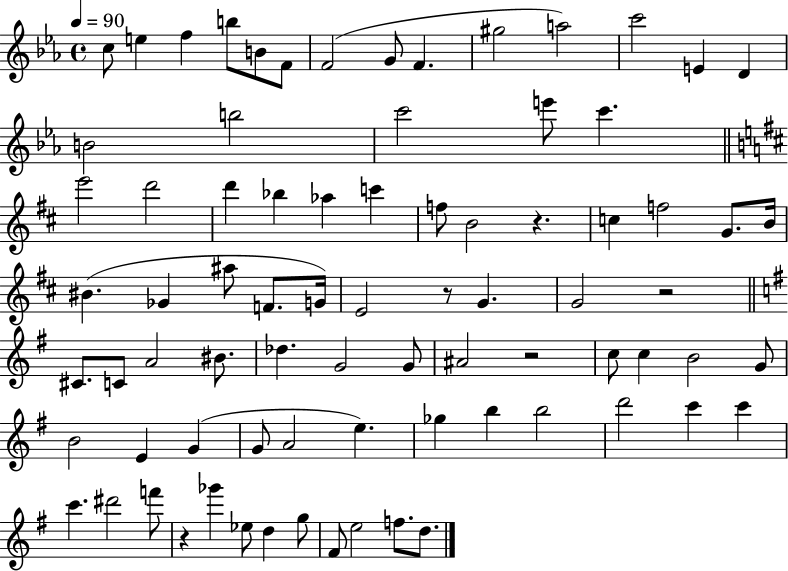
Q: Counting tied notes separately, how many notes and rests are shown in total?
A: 79